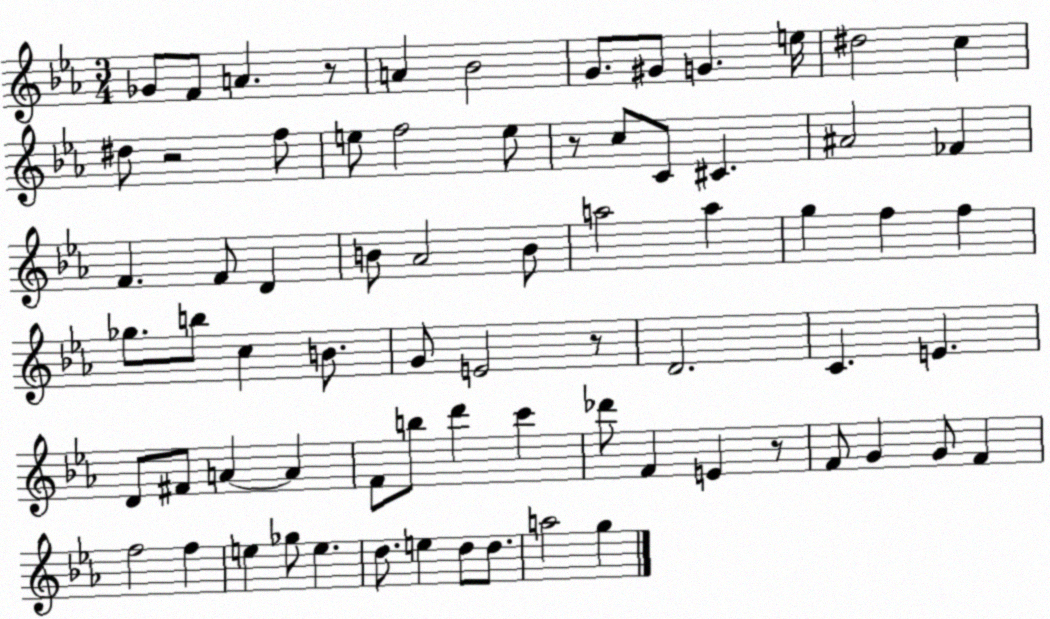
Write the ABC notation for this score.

X:1
T:
M:3/4
L:1/8
K:Eb
_G F =A3 z | =A2 B4 | G3/2 ^G =G3 =e/2 | ^d4 c2 |
^d z4 f | =e f4 =e | z c C ^C3 | ^A4 _F2 |
F3 F D2 | =B A4 =B | =a4 =a2 | g2 f2 f2 |
_g3/2 =b c2 =B3/2 | G =E4 z | D6 | C3 =E3 |
D ^F =A2- =A2 | F =b d'2 c'2 | _d' F2 =E2 z | F G2 G F2 |
f4 f2 | =e2 _g =e3 | d3/2 =e2 d d3/2 | =a4 g2 |]